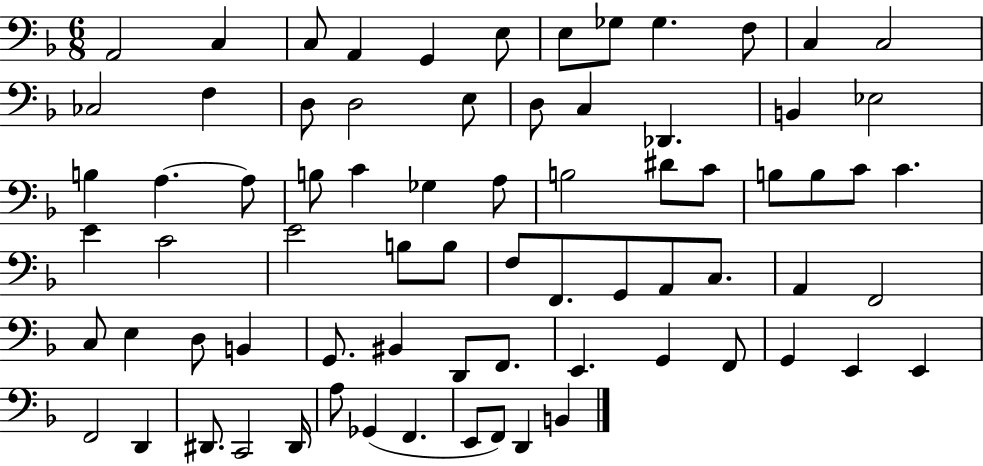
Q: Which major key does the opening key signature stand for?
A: F major